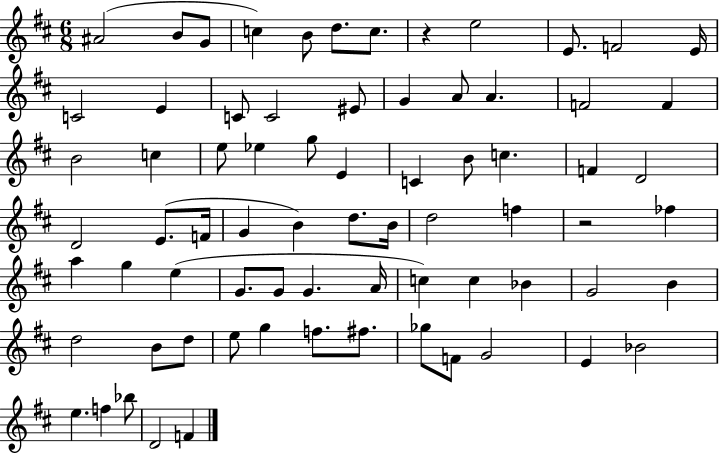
{
  \clef treble
  \numericTimeSignature
  \time 6/8
  \key d \major
  ais'2( b'8 g'8 | c''4) b'8 d''8. c''8. | r4 e''2 | e'8. f'2 e'16 | \break c'2 e'4 | c'8 c'2 eis'8 | g'4 a'8 a'4. | f'2 f'4 | \break b'2 c''4 | e''8 ees''4 g''8 e'4 | c'4 b'8 c''4. | f'4 d'2 | \break d'2 e'8.( f'16 | g'4 b'4) d''8. b'16 | d''2 f''4 | r2 fes''4 | \break a''4 g''4 e''4( | g'8. g'8 g'4. a'16 | c''4) c''4 bes'4 | g'2 b'4 | \break d''2 b'8 d''8 | e''8 g''4 f''8. fis''8. | ges''8 f'8 g'2 | e'4 bes'2 | \break e''4. f''4 bes''8 | d'2 f'4 | \bar "|."
}